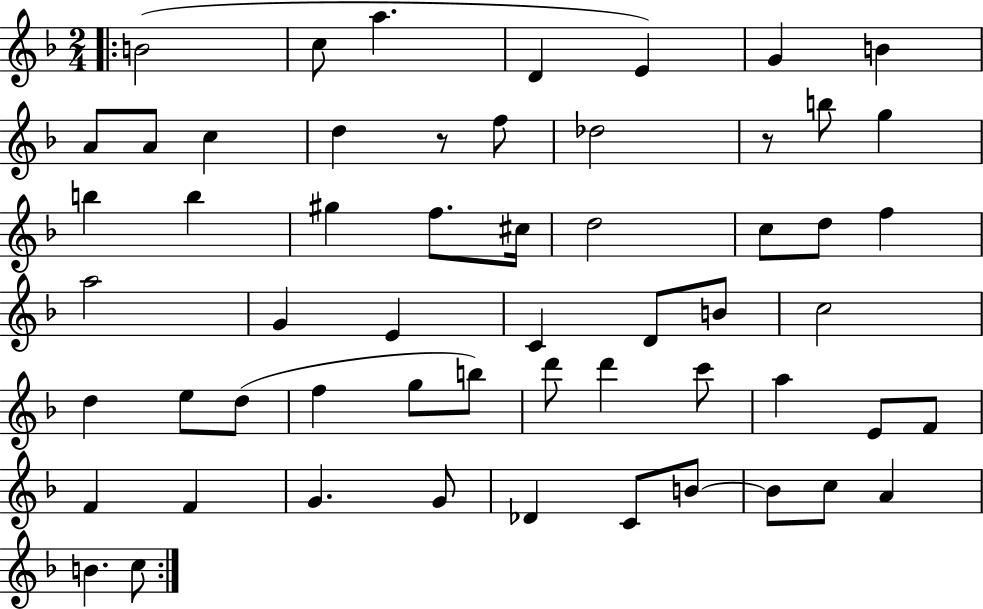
X:1
T:
M:2/4
L:1/8
K:F
|: (=B4 | c a3 | D2 E2) | G2 =B2 |
A A c2 | d2 z f | _d4 | z =b g2 |
=b2 =b2 | ^g2 f3/2 ^c/2 | d4 | c d f2 |
a4 | G2 E2 | C2 D =B | c4 |
d2 e (d | f2 g =b) | d' d'2 c' | a2 E F |
F2 F2 | G3 G | _D2 C =B- | =B c A2 |
=B3 c :|